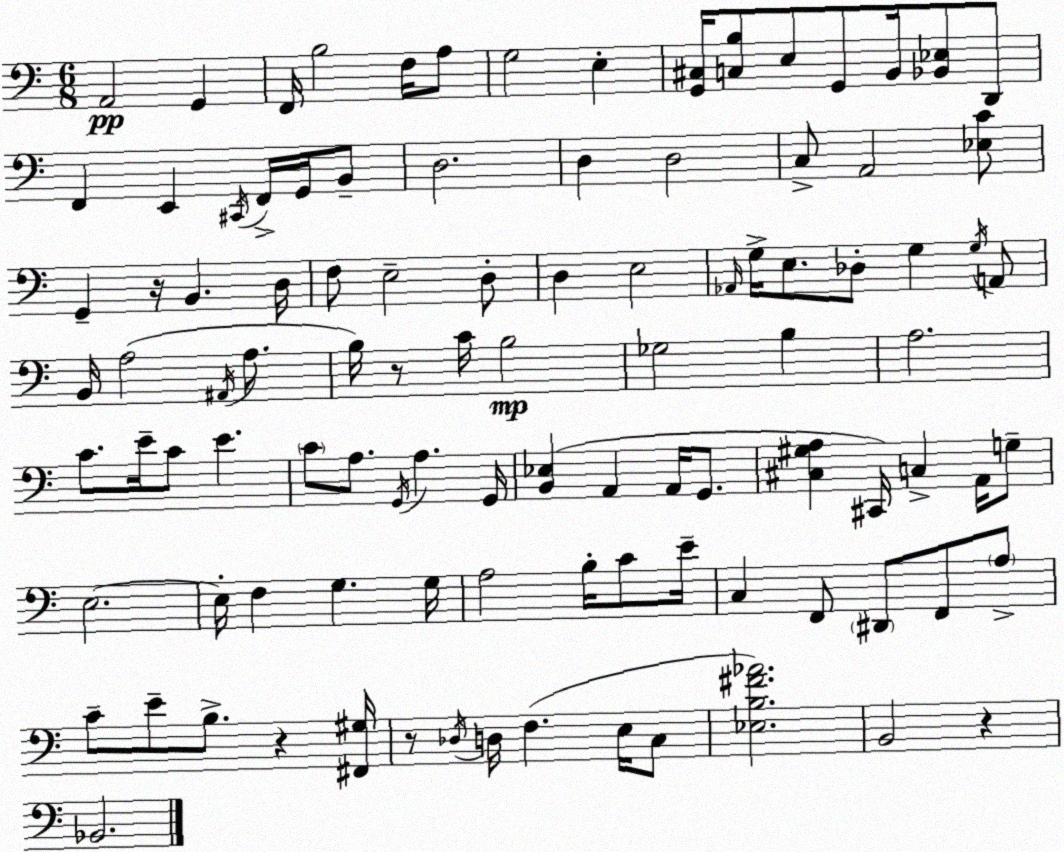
X:1
T:
M:6/8
L:1/8
K:C clef=bass
!pp!A,,4 G,,2 | F,,/2 B,4 F,/2 A, | G,4 .E,2 | [G,,^C,]/2 [=C,B,] E, G,, B,,/2 [_B,,_E,] D,, |
F,,2 E,,2 {/^C,,/2} !accent!F,,/2 G,,/2 !tenuto!B,, | D,6 | D,2 D,4 | !accent!C, A,,4 [_E,C] |
!tenuto!G,,2 z/2 B,,3 D,/2 | F, !tenuto!E,4 .D, | D,2 E,4 | {_A,,/2} !accent!G,/2 E,3/2 ._D, G,2 {/G,/2} =A,, |
B,,/2 (A,4 {/^A,,/2} =A,3/2 | B,/2) z C/2 !mp!B,4 | _G,4 B,2 | A,6 |
C3/2 !tenuto!E/2 C E3 | C A,3/2 {/G,,/2} A,3 G,,/2 | ([B,,_E,]2 A,,2 A,,/2 G,,3/2 | [^C,^G,A,]2 ^C,,/2) !accent!=C,2 A,,/2 !tenuto!=G, |
E,6- | .E,/2 F,2 G,3 G,/2 | A,4 .B,/2 C !tenuto!E/2 | C,2 F,, ^D,, F,, !accent!A, |
!tenuto!C !tenuto!E !accent!B,3/2 z2 [^F,,^G,]/2 | z {/_D,/2} =D,/2 (F,3 E,/2 C, | [_E,B,^F_A]6) | B,,4 z2 |
_B,,6 |]